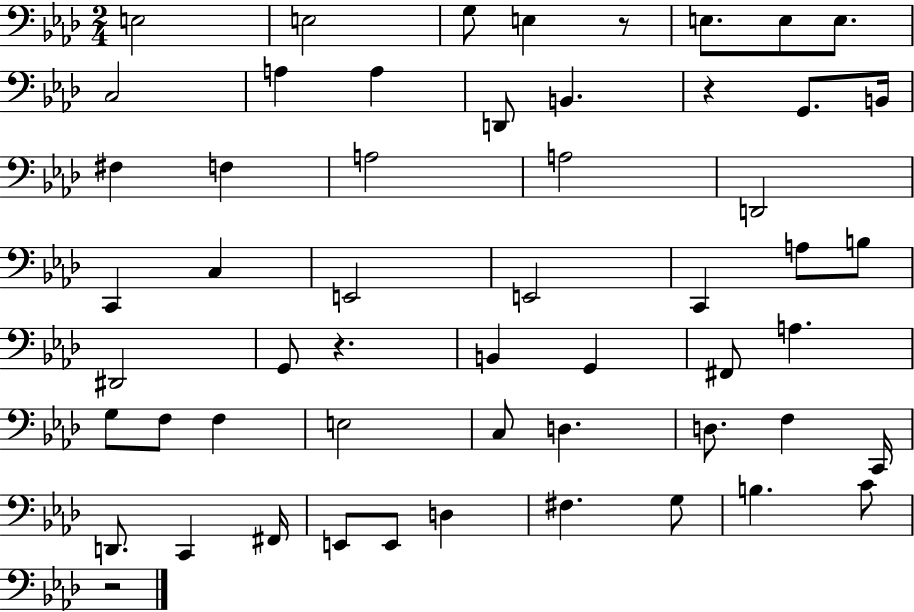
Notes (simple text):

E3/h E3/h G3/e E3/q R/e E3/e. E3/e E3/e. C3/h A3/q A3/q D2/e B2/q. R/q G2/e. B2/s F#3/q F3/q A3/h A3/h D2/h C2/q C3/q E2/h E2/h C2/q A3/e B3/e D#2/h G2/e R/q. B2/q G2/q F#2/e A3/q. G3/e F3/e F3/q E3/h C3/e D3/q. D3/e. F3/q C2/s D2/e. C2/q F#2/s E2/e E2/e D3/q F#3/q. G3/e B3/q. C4/e R/h